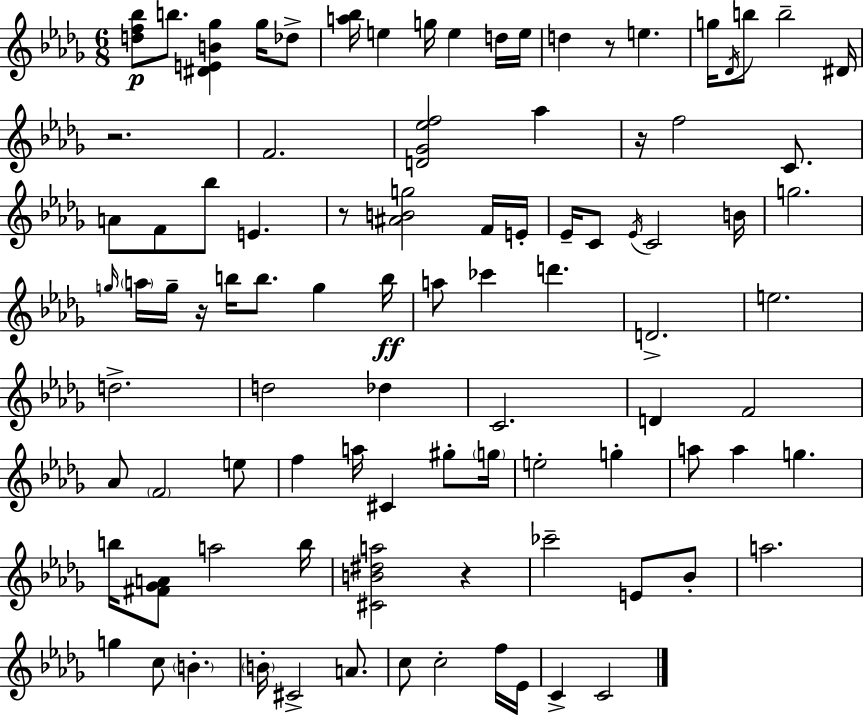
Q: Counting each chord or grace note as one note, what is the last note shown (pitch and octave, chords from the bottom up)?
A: C4